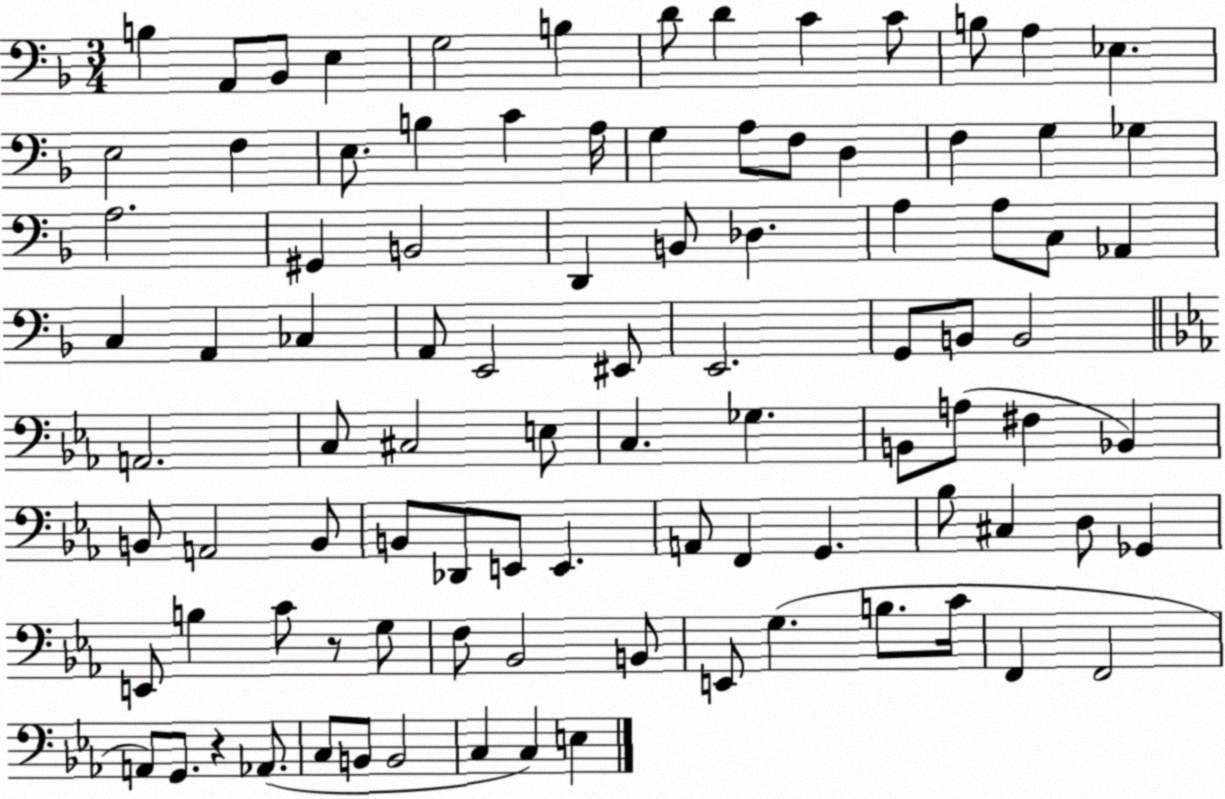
X:1
T:
M:3/4
L:1/8
K:F clef=bass
=B,2 A,, _B,, E,2 | G,4 =B,2 | D D2 C2 C | =B, A,2 _E,3 |
E,4 F,2 | E,3/2 =B,2 C2 A,/2 | G,2 A, F, D,2 | F,2 G,2 _G,2 |
A,6 | ^G,,2 =B,,4 | D,,2 =B,, _D,3 | A,2 A, C, _A,,2 |
C,2 A,,2 _C,2 | A,, E,,4 ^E,, | E,,6 | G,, =B,, =B,,4 ||
K:Eb clef=bass
=A,,6 | C, ^C,4 =E, | C,3 _G,3 | =B,, (=A, ^F,2 _B,,2) |
=B,, =A,,4 =B,, | =B,, _D,, =E,, =E,,3 | =A,, F,,2 G,,3 | B, ^C,2 D, _G,,2 |
=E,, =B,2 C z G, | F, B,,4 =B,, | =E,, (G,3 =B,3/2 C/2 | F,,2 F,,4 |
=A,,) G,,3/2 z2 (_A,,3/2 | C, =B,, =B,,4 | C,2 C,2) =E,2 |]